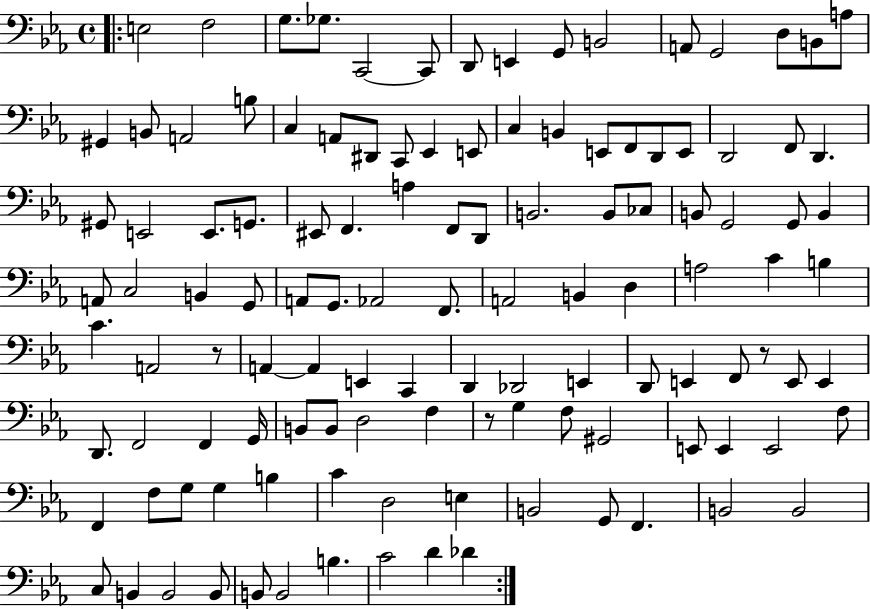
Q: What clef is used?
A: bass